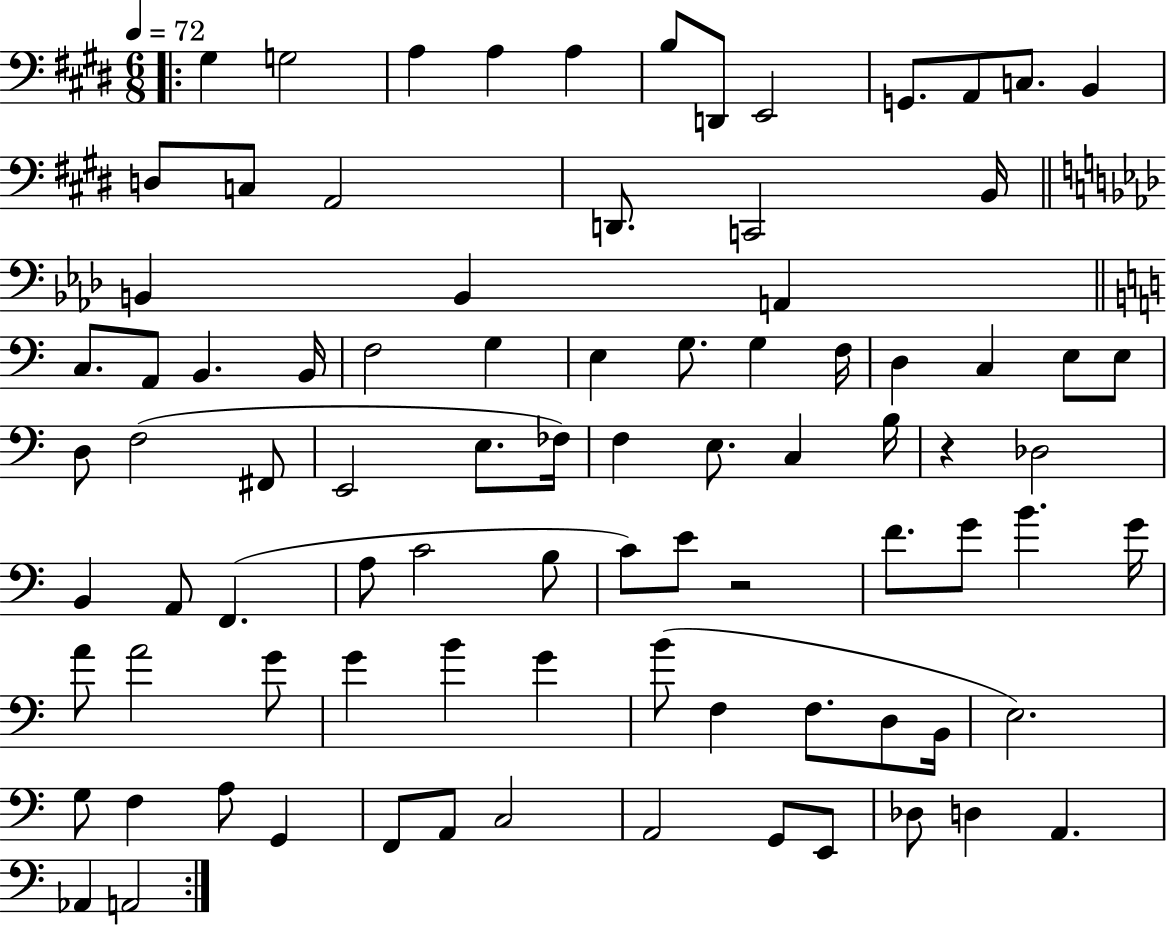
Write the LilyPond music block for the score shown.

{
  \clef bass
  \numericTimeSignature
  \time 6/8
  \key e \major
  \tempo 4 = 72
  \repeat volta 2 { \bar ".|:" gis4 g2 | a4 a4 a4 | b8 d,8 e,2 | g,8. a,8 c8. b,4 | \break d8 c8 a,2 | d,8. c,2 b,16 | \bar "||" \break \key f \minor b,4 b,4 a,4 | \bar "||" \break \key c \major c8. a,8 b,4. b,16 | f2 g4 | e4 g8. g4 f16 | d4 c4 e8 e8 | \break d8 f2( fis,8 | e,2 e8. fes16) | f4 e8. c4 b16 | r4 des2 | \break b,4 a,8 f,4.( | a8 c'2 b8 | c'8) e'8 r2 | f'8. g'8 b'4. g'16 | \break a'8 a'2 g'8 | g'4 b'4 g'4 | b'8( f4 f8. d8 b,16 | e2.) | \break g8 f4 a8 g,4 | f,8 a,8 c2 | a,2 g,8 e,8 | des8 d4 a,4. | \break aes,4 a,2 | }
}